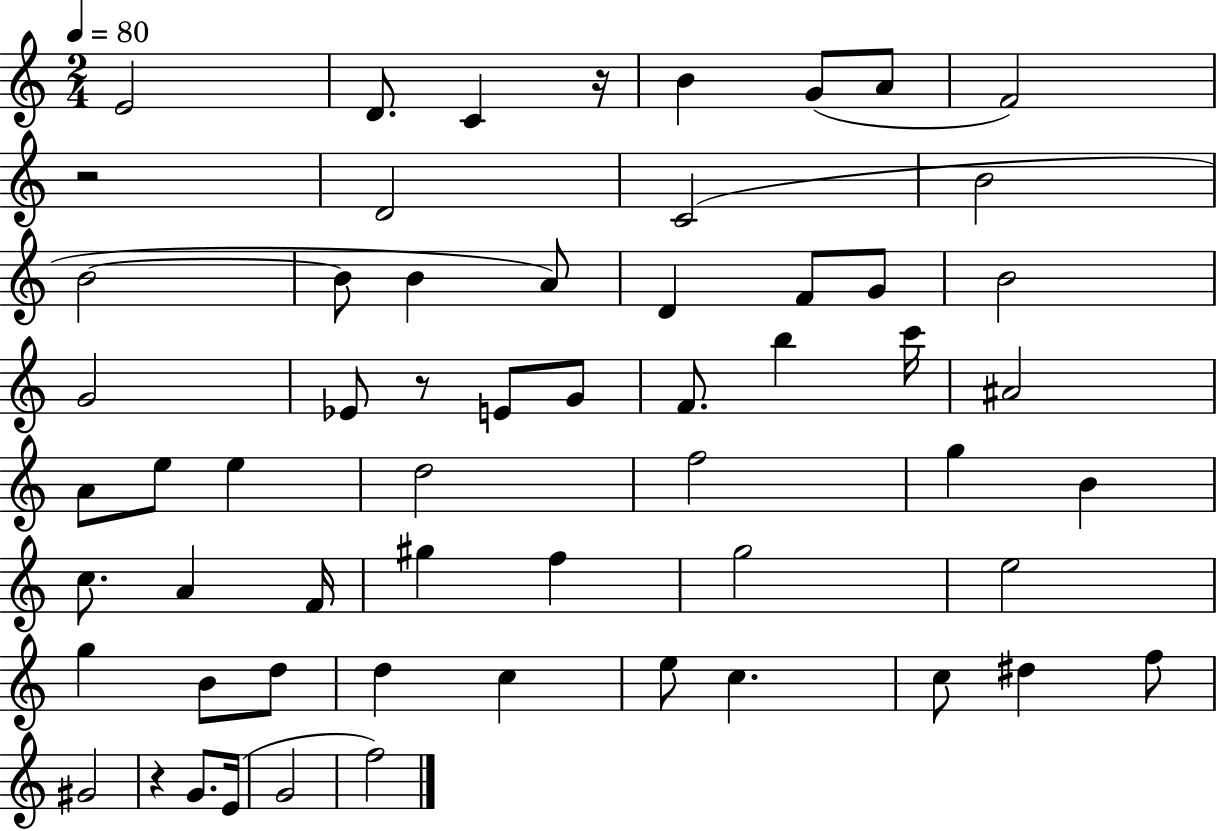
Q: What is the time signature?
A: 2/4